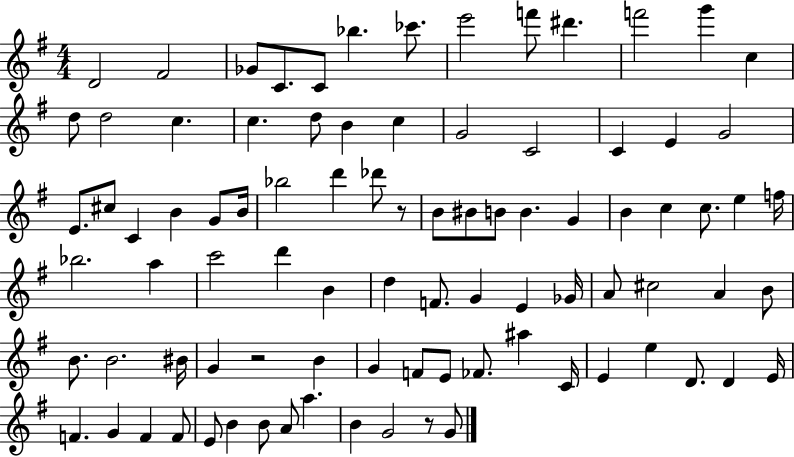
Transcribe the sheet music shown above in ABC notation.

X:1
T:
M:4/4
L:1/8
K:G
D4 F4 | _G C3/2 C _b3 _c'3/2 | e'4 =f' ^d'3 | =f'4 g'2 c2 |
d d4 c3 | c3 d B2 c2 | G4 C4 | C2 E2 G4 |
E3/2 ^c =C2 B2 G B/2 | _b4 d'2 _d' z | B ^B =B =B3 G2 | B2 c2 c3/2 e2 =f/2 |
_b6 a2 | c'4 d'2 B2 | d2 =F3/2 G2 E2 _G/2 | A ^c4 A2 B |
B3/2 B6 ^B/2 | G2 z4 B2 | G2 =F E _F3/2 ^a2 C/2 | E2 e2 D3/2 D2 E/2 |
=F3 G2 =F2 =F | E B2 B A a3 | B2 G4 z G |]